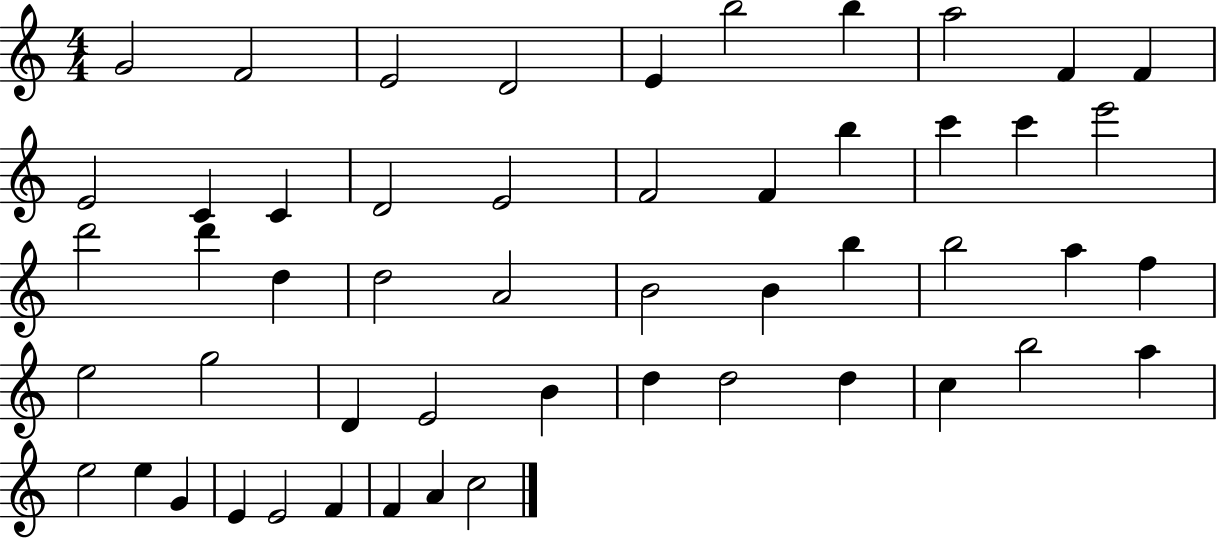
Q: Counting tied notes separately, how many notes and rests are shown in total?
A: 52